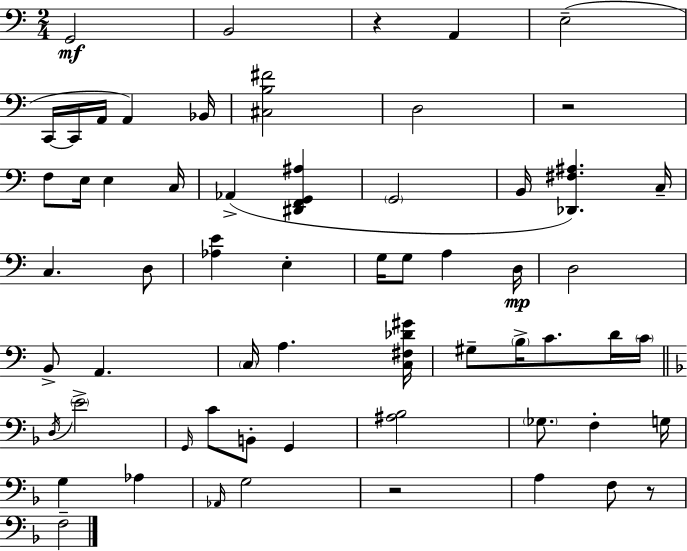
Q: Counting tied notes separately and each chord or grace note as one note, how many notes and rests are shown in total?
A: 61